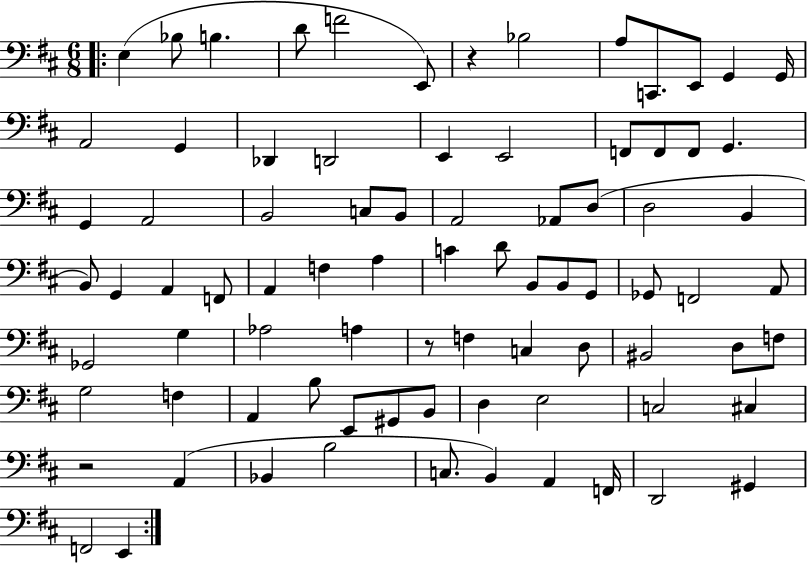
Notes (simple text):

E3/q Bb3/e B3/q. D4/e F4/h E2/e R/q Bb3/h A3/e C2/e. E2/e G2/q G2/s A2/h G2/q Db2/q D2/h E2/q E2/h F2/e F2/e F2/e G2/q. G2/q A2/h B2/h C3/e B2/e A2/h Ab2/e D3/e D3/h B2/q B2/e G2/q A2/q F2/e A2/q F3/q A3/q C4/q D4/e B2/e B2/e G2/e Gb2/e F2/h A2/e Gb2/h G3/q Ab3/h A3/q R/e F3/q C3/q D3/e B#2/h D3/e F3/e G3/h F3/q A2/q B3/e E2/e G#2/e B2/e D3/q E3/h C3/h C#3/q R/h A2/q Bb2/q B3/h C3/e. B2/q A2/q F2/s D2/h G#2/q F2/h E2/q